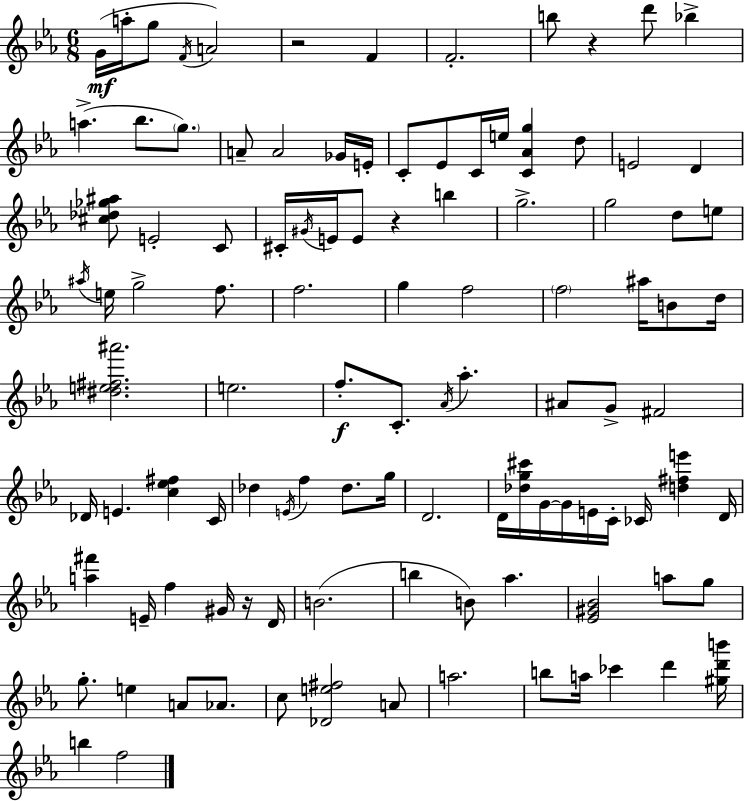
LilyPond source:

{
  \clef treble
  \numericTimeSignature
  \time 6/8
  \key c \minor
  g'16(\mf a''16-. g''8 \acciaccatura { f'16 } a'2) | r2 f'4 | f'2.-. | b''8 r4 d'''8 bes''4-> | \break a''4.->( bes''8. \parenthesize g''8.) | a'8-- a'2 ges'16 e'16-. | c'8-. ees'8 c'16 e''16 <c' aes' g''>4 d''8 | e'2 d'4 | \break <cis'' des'' ges'' ais''>8 e'2-. c'8 | cis'16-. \acciaccatura { gis'16 } e'16 e'8 r4 b''4 | g''2.-> | g''2 d''8 e''8 | \break \acciaccatura { ais''16 } e''16 g''2-> f''8. | f''2. | g''4 f''2 | \parenthesize f''2 ais''16 b'8 d''16 | \break <dis'' e'' fis'' ais'''>2. | e''2. | f''8.-.\f c'8.-. \acciaccatura { aes'16 } aes''4.-. | ais'8 g'8-> fis'2 | \break des'16 e'4. <c'' ees'' fis''>4 c'16 | des''4 \acciaccatura { e'16 } f''4 des''8. g''16 | d'2. | d'16 <des'' g'' cis'''>16 g'16~ g'16 e'16 c'16-. ces'16 <d'' fis'' e'''>4 d'16 | \break <a'' fis'''>4 e'16-- f''4 gis'16 r16 d'16 | b'2.( | b''4 b'8) aes''4. | <ees' gis' bes'>2 a''8 g''8 | \break g''8.-. e''4 a'8 aes'8. | c''8 <des' e'' fis''>2 a'8 | a''2. | b''8 a''16 ces'''4 d'''4 <gis'' d''' b'''>16 | \break b''4 f''2 | \bar "|."
}